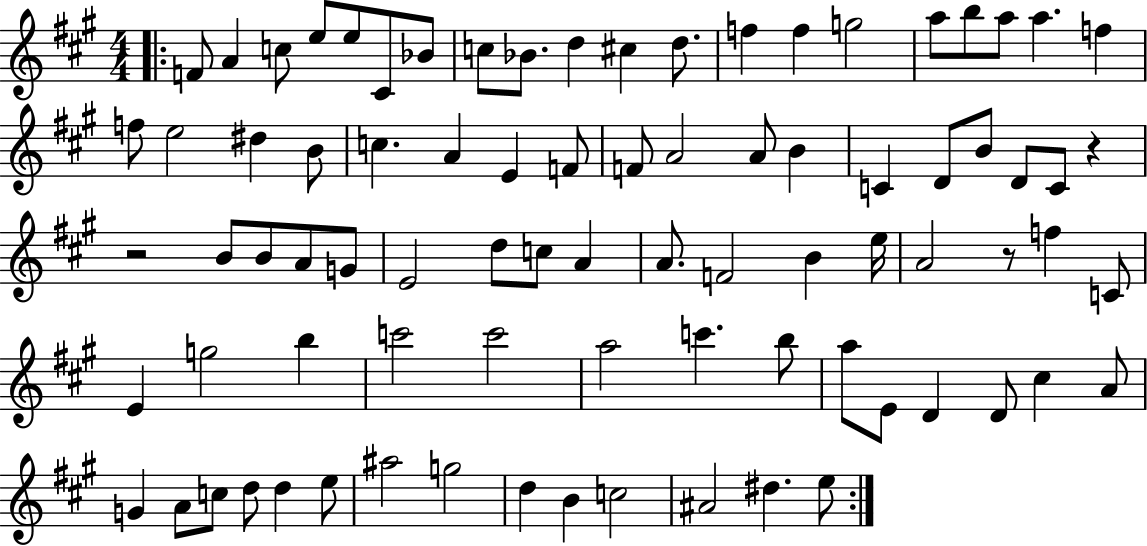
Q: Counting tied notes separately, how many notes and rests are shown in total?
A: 83